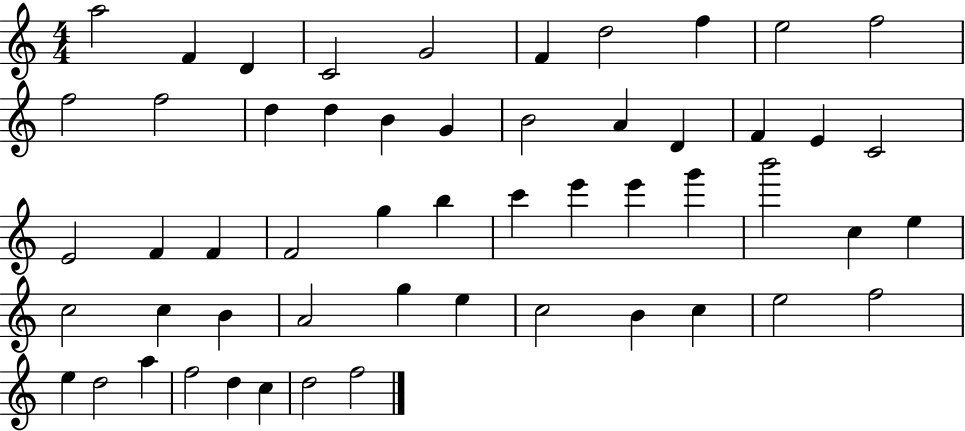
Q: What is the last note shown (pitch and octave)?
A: F5